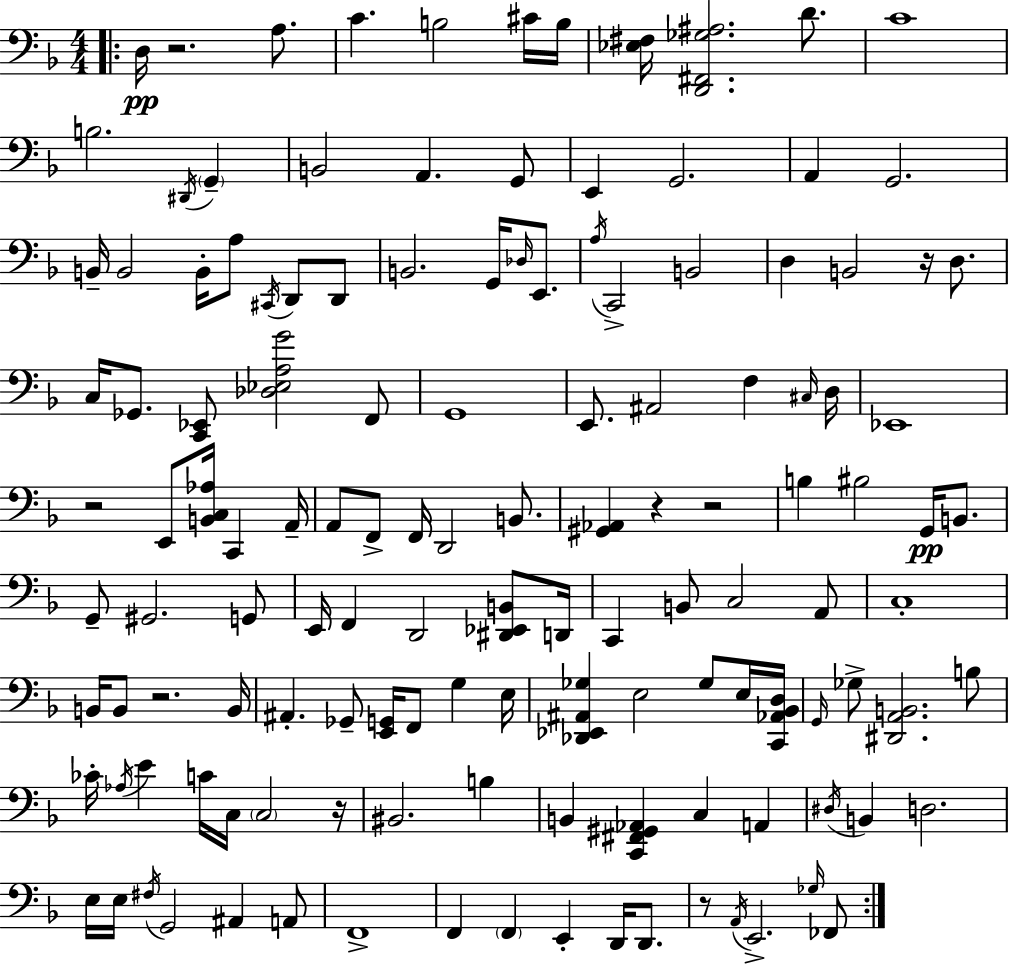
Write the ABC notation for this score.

X:1
T:
M:4/4
L:1/8
K:F clef=bass
|: !pp!D,/2 z6 A,3/2 | C3 =B,4 ^C/2 =B,/2 | [_E,^F,]/2 [D,,^F,,_G,^A,]6 D3/2 | C8 |
=B,6 {/^D,,/2} !tenuto!G,,2 | =B,,4 A,,3 G,, | E,,2 G,,6 | A,,2 G,,6 |
!tenuto!=B,,/2 =B,,4 .=B,,/2 A, {/^C,,/2} D,, D,, | =B,,6 G,,/2 {_D,/2} E,,3/2 | {/A,/2} !accent!C,,4 =B,,4 | D,2 =B,,4 z/2 D,3/2 |
C,/2 _G,,3/2 [C,,_E,,] [_D,_E,A,=G]4 F,, | G,,8 | E,,3/2 ^A,,4 F,2 {^C,/2} D,/2 | _E,,8 |
z4 E,, [=B,,C,_A,]/2 C,,2 !tenuto!=A,,/2 | A,, !accent!F,, F,,/2 D,,4 =B,,3/2 | [^G,,_A,,]2 z2 z4 | =B,2 ^B,4 !pp!G,,/2 =B,,3/2 |
!tenuto!G,, ^G,,6 =G,, | E,,/2 F,,2 D,,4 [^D,,_E,,=B,,] =D,,/2 | C,,2 =B,, C,4 A,, | .C,8 |
=B,,/2 =B,, z6 =B,,/2 | .^A,,3 !tenuto!_G,, [E,,=G,,]/2 F,, =G,2 E,/2 | [_D,,_E,,^A,,_G,]2 =E,4 _G, =E,/2 [C,,_A,,B,,=D,]/2 | {G,,/2} !accent!_G, [^D,,A,,=B,,]6 =B, |
._C/2 {/_A,/2} E2 =C/2 =C,/2 =C,4 z/2 | ^B,,6 =B,2 | =B,,2 [C,,^F,,^G,,_A,,]2 C,2 =A,,2 | {/^D,/2} =B,,2 =D,6 |
E,/2 E,/2 {/^F,/2} G,,4 ^A,,2 =A,, | !accent!F,,8 | F,,2 F,,2 .E,,2 D,,/2 D,,3/2 | z {/A,,/2} !accent!E,,6 {_G,/2} _F,, :|